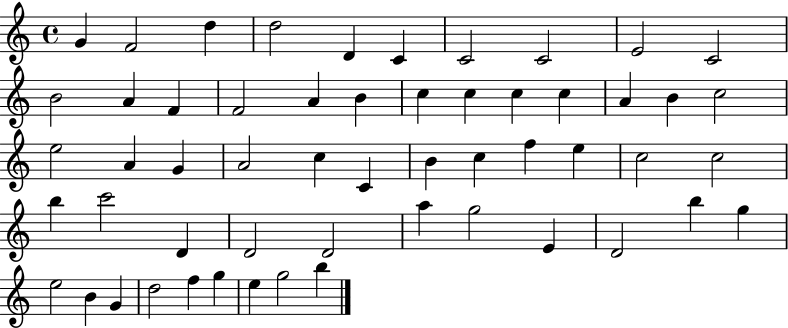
{
  \clef treble
  \time 4/4
  \defaultTimeSignature
  \key c \major
  g'4 f'2 d''4 | d''2 d'4 c'4 | c'2 c'2 | e'2 c'2 | \break b'2 a'4 f'4 | f'2 a'4 b'4 | c''4 c''4 c''4 c''4 | a'4 b'4 c''2 | \break e''2 a'4 g'4 | a'2 c''4 c'4 | b'4 c''4 f''4 e''4 | c''2 c''2 | \break b''4 c'''2 d'4 | d'2 d'2 | a''4 g''2 e'4 | d'2 b''4 g''4 | \break e''2 b'4 g'4 | d''2 f''4 g''4 | e''4 g''2 b''4 | \bar "|."
}